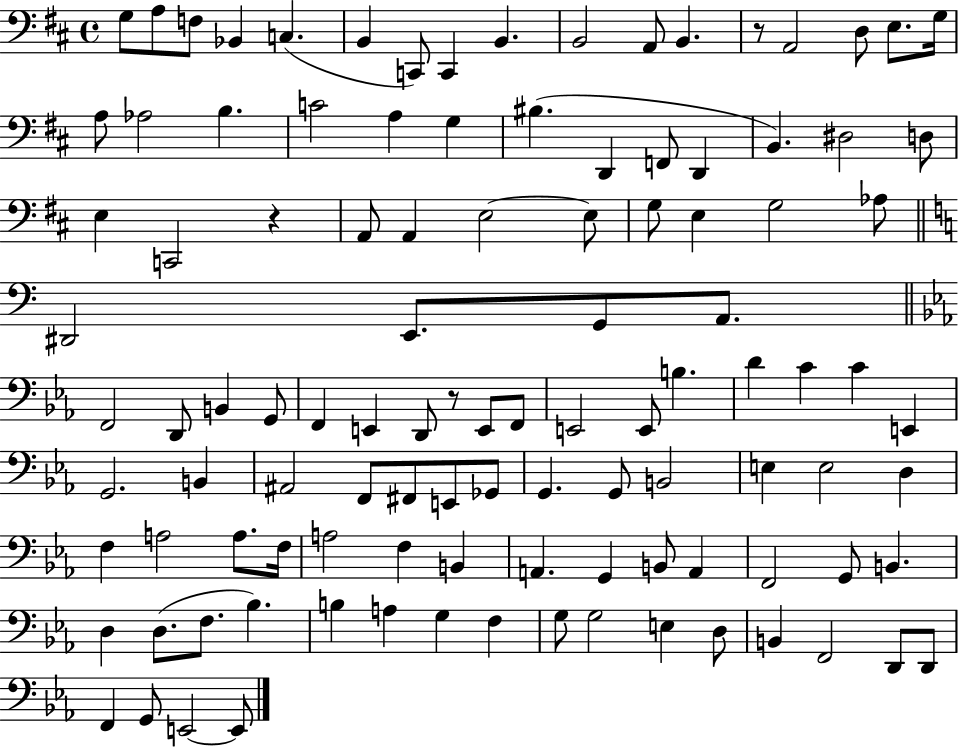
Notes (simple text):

G3/e A3/e F3/e Bb2/q C3/q. B2/q C2/e C2/q B2/q. B2/h A2/e B2/q. R/e A2/h D3/e E3/e. G3/s A3/e Ab3/h B3/q. C4/h A3/q G3/q B#3/q. D2/q F2/e D2/q B2/q. D#3/h D3/e E3/q C2/h R/q A2/e A2/q E3/h E3/e G3/e E3/q G3/h Ab3/e D#2/h E2/e. G2/e A2/e. F2/h D2/e B2/q G2/e F2/q E2/q D2/e R/e E2/e F2/e E2/h E2/e B3/q. D4/q C4/q C4/q E2/q G2/h. B2/q A#2/h F2/e F#2/e E2/e Gb2/e G2/q. G2/e B2/h E3/q E3/h D3/q F3/q A3/h A3/e. F3/s A3/h F3/q B2/q A2/q. G2/q B2/e A2/q F2/h G2/e B2/q. D3/q D3/e. F3/e. Bb3/q. B3/q A3/q G3/q F3/q G3/e G3/h E3/q D3/e B2/q F2/h D2/e D2/e F2/q G2/e E2/h E2/e